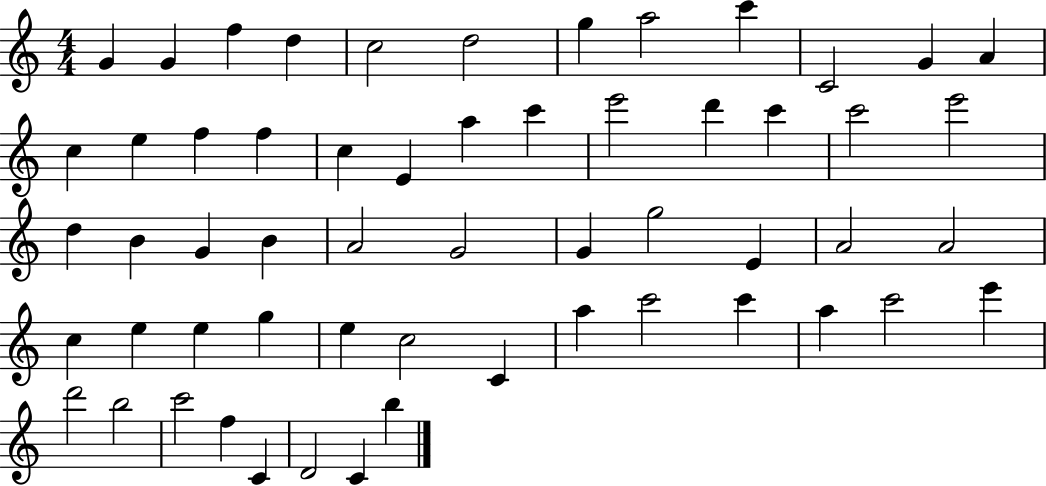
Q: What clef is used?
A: treble